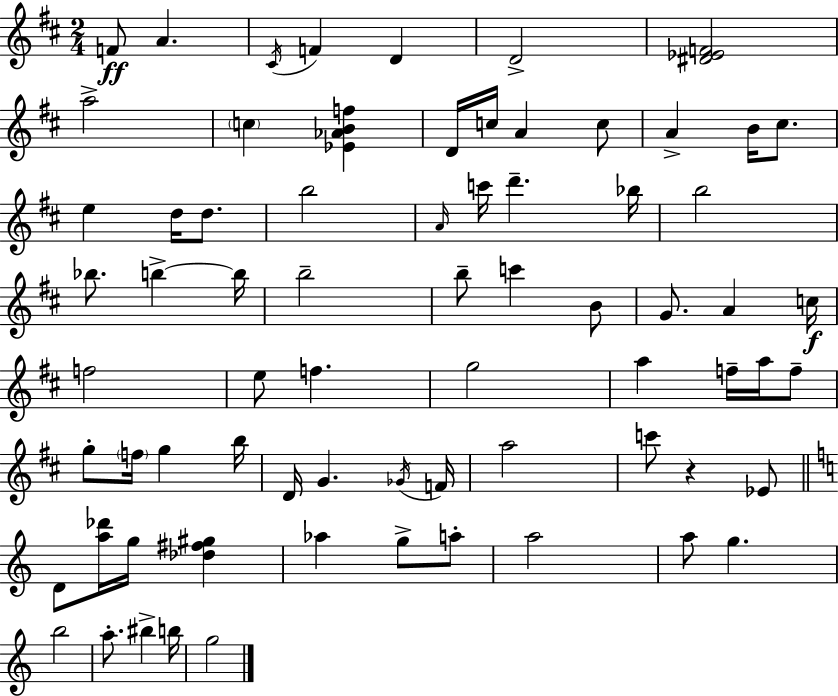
X:1
T:
M:2/4
L:1/8
K:D
!ff!=F A3 | {/C/2} =F2 D2 | !accent!D4 | [^D_E=F]4 |
!accent!a4 | =c2 [_E_AB=f]2 | D/2 =c/2 A2 =c | !accent!A2 B/2 c3/2 |
e2 d/2 d3/2 | b4 | {A/2} =c'/2 !tenuto!d'3 _b/2 | b4 |
_b3/2 !accent!=b2- =b/2 | !tenuto!b4 | !tenuto!b =c'2 B | G3/2 A2 !f!=c/2 |
=f4 | e =f3 | g4 | a2 !tenuto!=f/2 a/2 !tenuto!=f |
.g =f/2 g2 b/2 | D/2 G3 {/_G/2} =F/2 | a4 | =c' z2 _E ||
K:C
D [a_d']/2 g/2 [_d^f^g]2 | _a2 !accent!g .=a | a4 | a g3 |
b4 | .a3/2 !accent!^b2 =b/2 | g4 |]